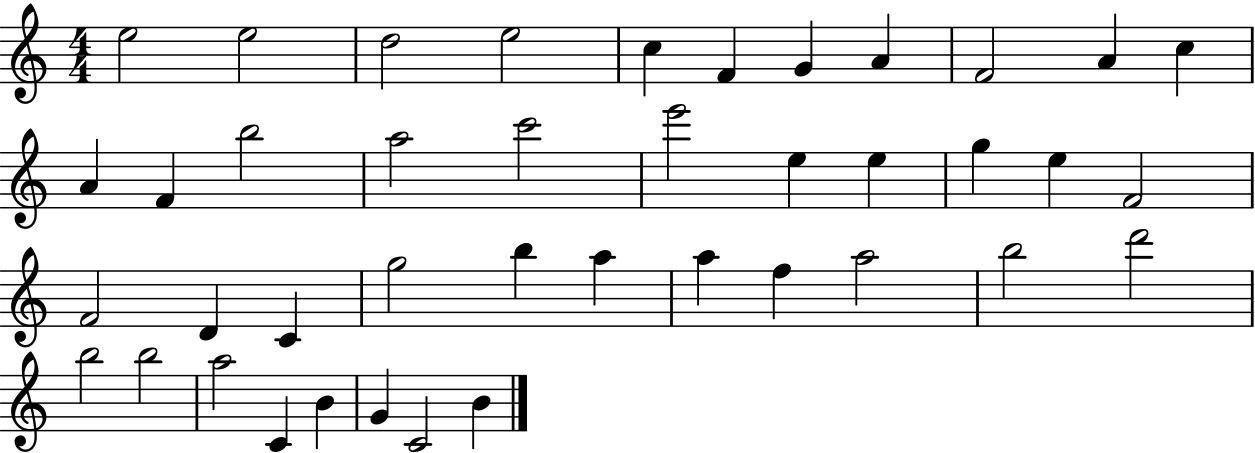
E5/h E5/h D5/h E5/h C5/q F4/q G4/q A4/q F4/h A4/q C5/q A4/q F4/q B5/h A5/h C6/h E6/h E5/q E5/q G5/q E5/q F4/h F4/h D4/q C4/q G5/h B5/q A5/q A5/q F5/q A5/h B5/h D6/h B5/h B5/h A5/h C4/q B4/q G4/q C4/h B4/q